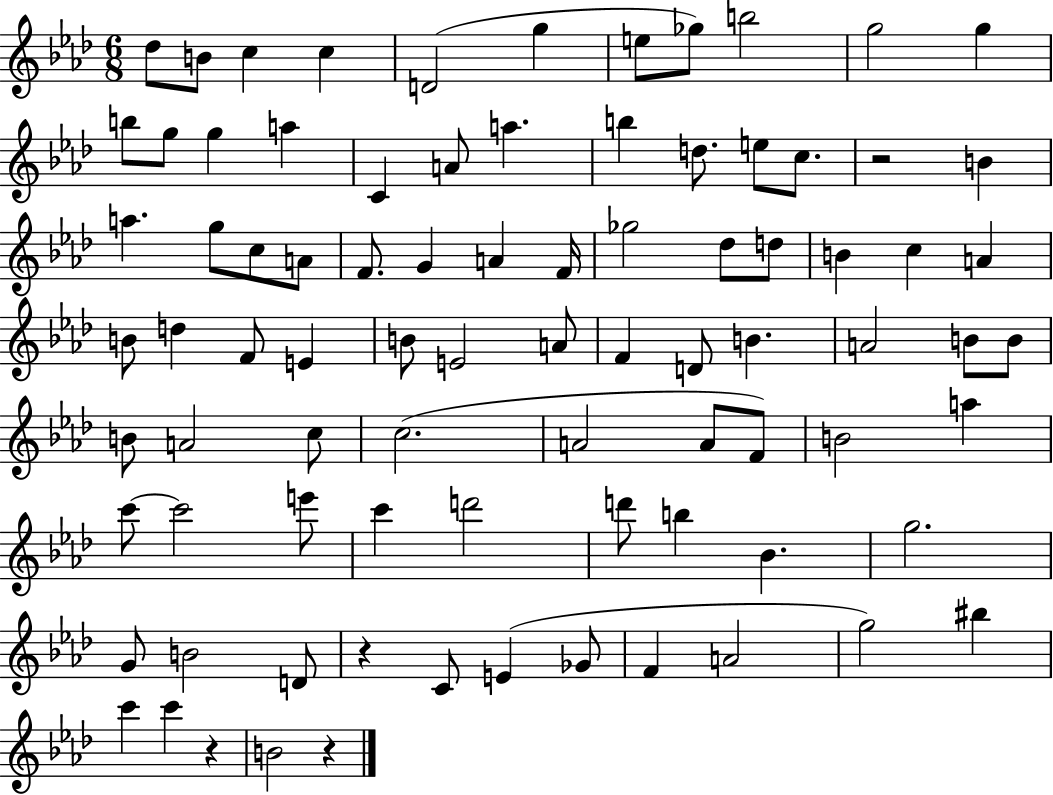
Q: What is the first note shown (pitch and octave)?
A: Db5